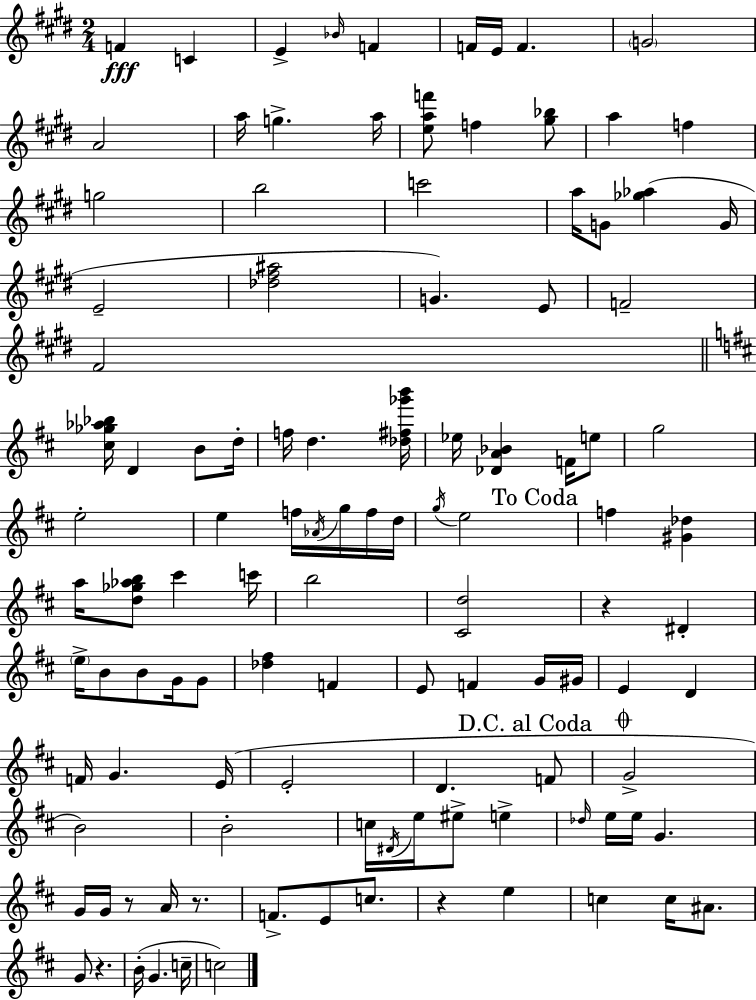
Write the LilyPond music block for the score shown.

{
  \clef treble
  \numericTimeSignature
  \time 2/4
  \key e \major
  f'4\fff c'4 | e'4-> \grace { bes'16 } f'4 | f'16 e'16 f'4. | \parenthesize g'2 | \break a'2 | a''16 g''4.-> a''16 | <e'' a'' f'''>8 f''4 <gis'' bes''>8 | a''4 f''4 | \break g''2 | b''2 | c'''2 | a''16 g'8 <ges'' aes''>4( g'16 | \break e'2-- | <des'' fis'' ais''>2 | g'4.) e'8 | f'2-- | \break fis'2 | \bar "||" \break \key d \major <cis'' ges'' aes'' bes''>16 d'4 b'8 d''16-. | f''16 d''4. <des'' fis'' ges''' b'''>16 | ees''16 <des' a' bes'>4 f'16 e''8 | g''2 | \break e''2-. | e''4 f''16 \acciaccatura { aes'16 } g''16 f''16 d''16 | \acciaccatura { g''16 } e''2 | \once \override Score.RehearsalMark.break-visibility = #begin-of-line-invisible \once \override Score.RehearsalMark.self-alignment-X = #RIGHT \mark "To Coda" f''4 <gis' des''>4 | \break a''16 <d'' ges'' aes'' b''>8 cis'''4 c'''16 | b''2 | <cis' d''>2 | r4 dis'4-. | \break \parenthesize e''16-> b'8 b'8 g'16 g'8 | <des'' fis''>4 f'4 | e'8 f'4 g'16 gis'16 | e'4 d'4 | \break f'16 g'4. e'16( | e'2-. | d'4. f'8 | \once \override Score.RehearsalMark.break-visibility = #begin-of-line-invisible \once \override Score.RehearsalMark.self-alignment-X = #RIGHT \mark "D.C. al Coda" <>^\markup { \musicglyph "scripts.coda" } g'2-> | \break b'2) | b'2-. | c''16 \acciaccatura { dis'16 } e''16 eis''8-> e''4-> | \grace { des''16 } e''16 e''16 g'4. | \break g'16 g'16 r8 a'16 r8. | f'8.-> e'8 c''8. | r4 e''4 | c''4 c''16 ais'8. | \break g'8 r4. | b'16-.( g'4. c''16-- | c''2) | \bar "|."
}